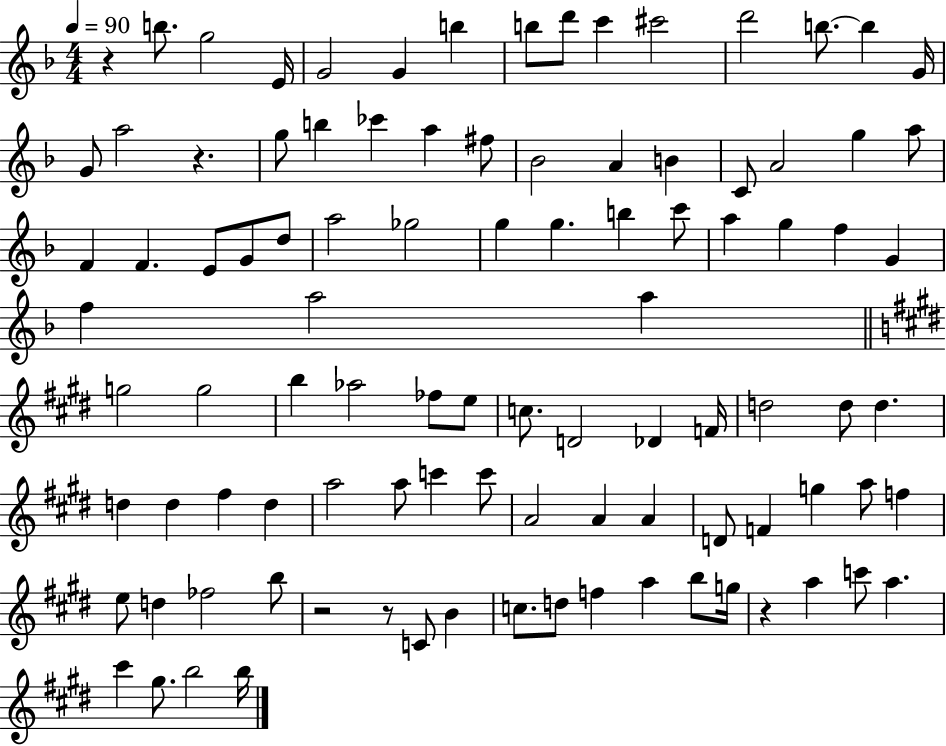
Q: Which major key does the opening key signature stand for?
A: F major